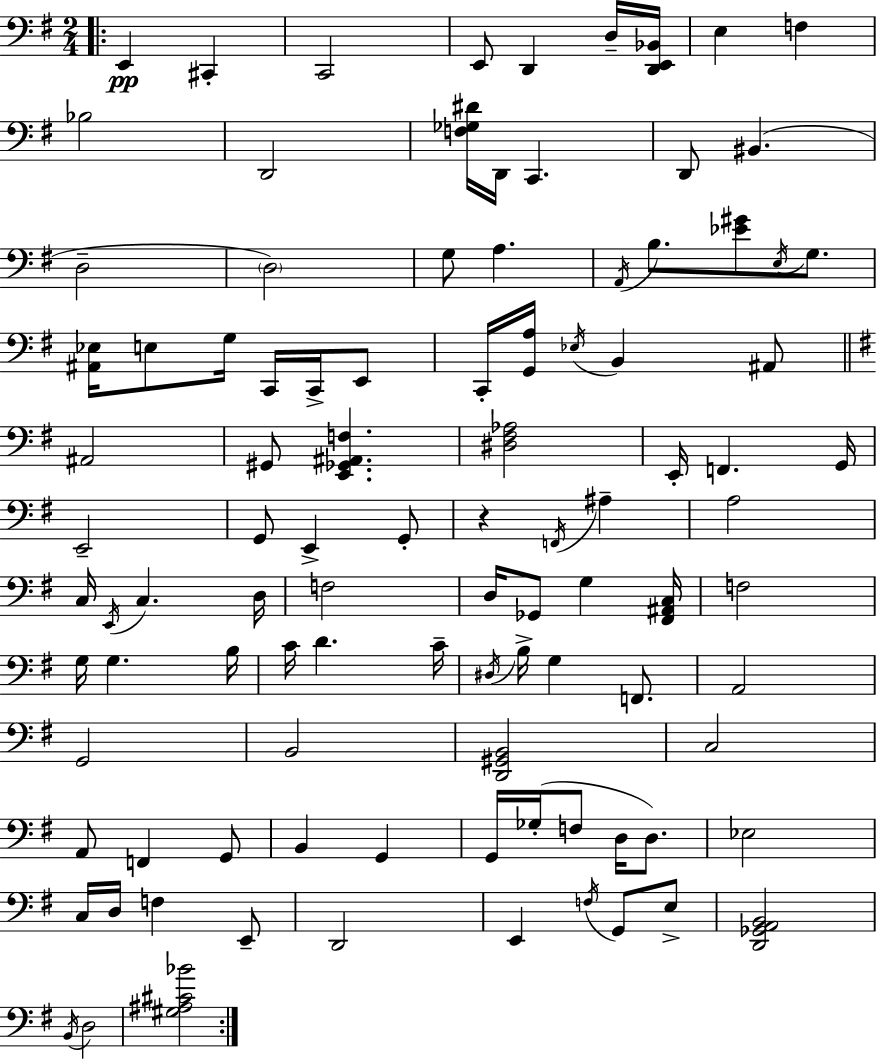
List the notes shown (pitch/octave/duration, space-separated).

E2/q C#2/q C2/h E2/e D2/q D3/s [D2,E2,Bb2]/s E3/q F3/q Bb3/h D2/h [F3,Gb3,D#4]/s D2/s C2/q. D2/e B#2/q. D3/h D3/h G3/e A3/q. {A2/s} B3/e. [Eb4,G#4]/e {E3/s} G3/e. [A#2,Eb3]/s E3/e G3/s C2/s C2/s E2/e C2/s [G2,A3]/s {Eb3/s} B2/q A#2/e A#2/h G#2/e [E2,Gb2,A#2,F3]/q. [D#3,F#3,Ab3]/h E2/s F2/q. G2/s E2/h G2/e E2/q G2/e R/q {F2/s} A#3/q A3/h C3/s {E2/s} C3/q. D3/s F3/h D3/s Gb2/e G3/q [F#2,A#2,C3]/s F3/h G3/s G3/q. B3/s C4/s D4/q. C4/s {D#3/s} B3/s G3/q F2/e. A2/h G2/h B2/h [D2,G#2,B2]/h C3/h A2/e F2/q G2/e B2/q G2/q G2/s Gb3/s F3/e D3/s D3/e. Eb3/h C3/s D3/s F3/q E2/e D2/h E2/q {F3/s} G2/e E3/e [D2,Gb2,A2,B2]/h {B2/s} D3/h [G#3,A#3,C#4,Bb4]/h